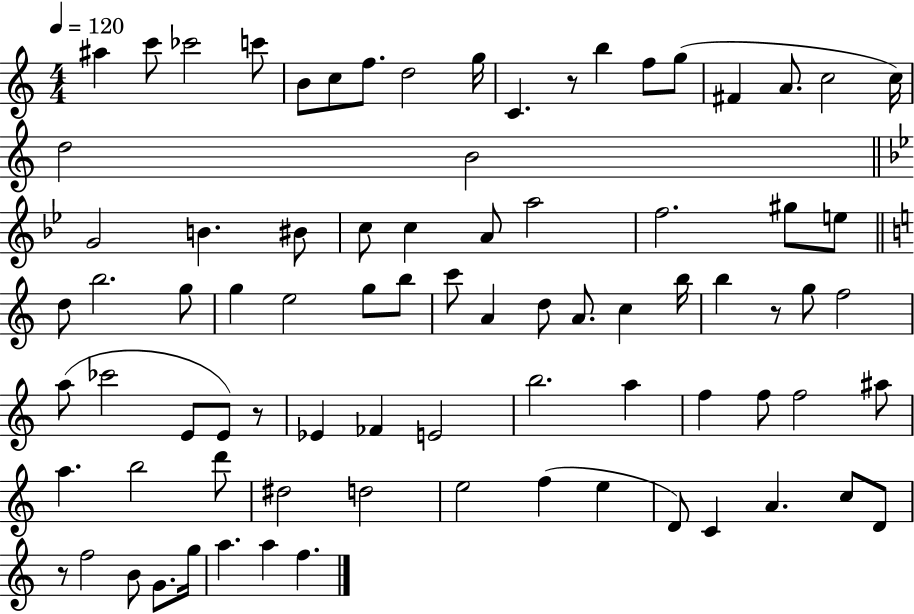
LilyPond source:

{
  \clef treble
  \numericTimeSignature
  \time 4/4
  \key c \major
  \tempo 4 = 120
  ais''4 c'''8 ces'''2 c'''8 | b'8 c''8 f''8. d''2 g''16 | c'4. r8 b''4 f''8 g''8( | fis'4 a'8. c''2 c''16) | \break d''2 b'2 | \bar "||" \break \key bes \major g'2 b'4. bis'8 | c''8 c''4 a'8 a''2 | f''2. gis''8 e''8 | \bar "||" \break \key a \minor d''8 b''2. g''8 | g''4 e''2 g''8 b''8 | c'''8 a'4 d''8 a'8. c''4 b''16 | b''4 r8 g''8 f''2 | \break a''8( ces'''2 e'8 e'8) r8 | ees'4 fes'4 e'2 | b''2. a''4 | f''4 f''8 f''2 ais''8 | \break a''4. b''2 d'''8 | dis''2 d''2 | e''2 f''4( e''4 | d'8) c'4 a'4. c''8 d'8 | \break r8 f''2 b'8 g'8. g''16 | a''4. a''4 f''4. | \bar "|."
}